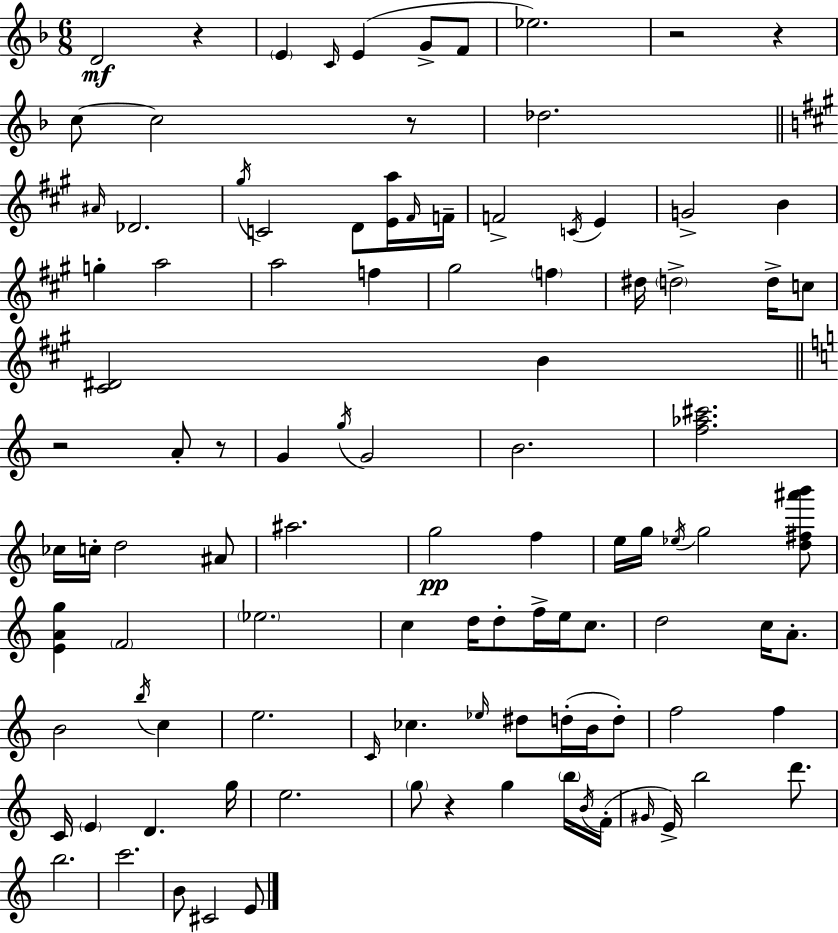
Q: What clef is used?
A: treble